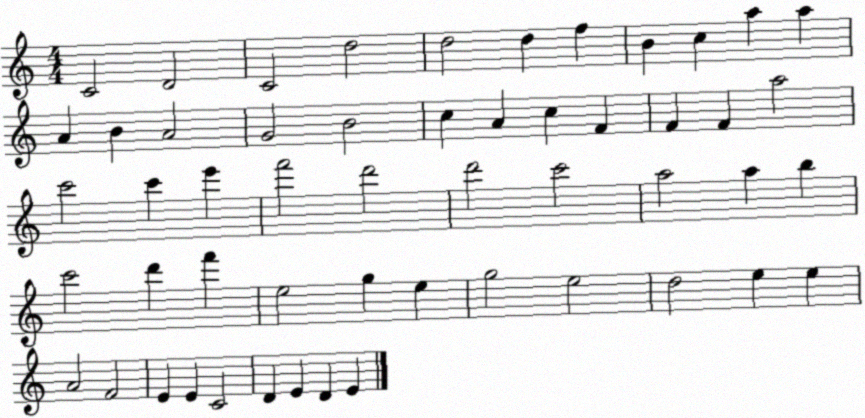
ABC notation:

X:1
T:
M:4/4
L:1/8
K:C
C4 D4 | C4 d4 | d4 d2 f2 | B2 c2 a2 a2 |
A2 B2 A4 | G4 B4 | c2 A2 c2 F2 | F2 F2 a4 |
c'4 c'2 e'2 | f'4 d'4 | d'4 c'4 | a4 a2 b2 |
c'4 d'2 f'2 | e4 g2 e2 | g4 e4 | d4 e2 e2 |
A4 F4 | E2 E2 C4 | D2 E2 D2 E2 |]